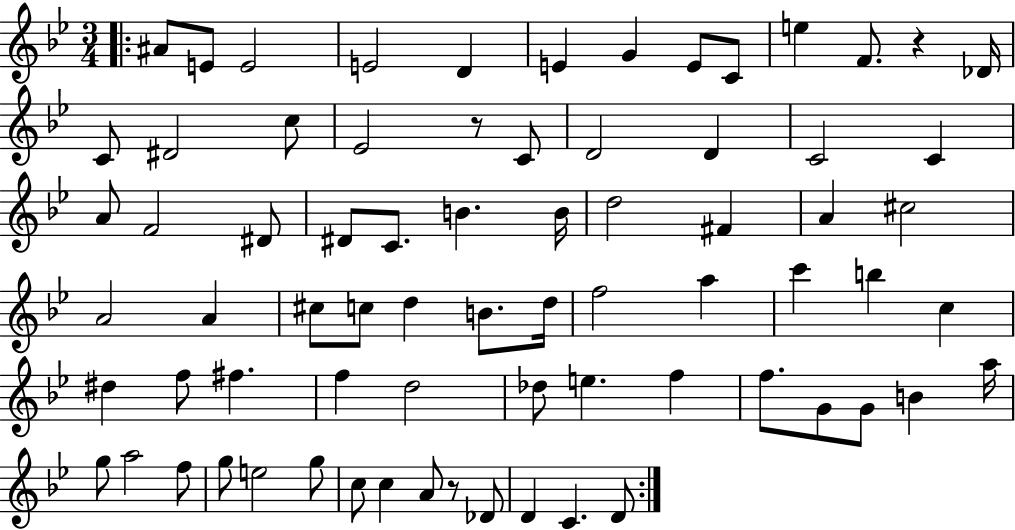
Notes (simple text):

A#4/e E4/e E4/h E4/h D4/q E4/q G4/q E4/e C4/e E5/q F4/e. R/q Db4/s C4/e D#4/h C5/e Eb4/h R/e C4/e D4/h D4/q C4/h C4/q A4/e F4/h D#4/e D#4/e C4/e. B4/q. B4/s D5/h F#4/q A4/q C#5/h A4/h A4/q C#5/e C5/e D5/q B4/e. D5/s F5/h A5/q C6/q B5/q C5/q D#5/q F5/e F#5/q. F5/q D5/h Db5/e E5/q. F5/q F5/e. G4/e G4/e B4/q A5/s G5/e A5/h F5/e G5/e E5/h G5/e C5/e C5/q A4/e R/e Db4/e D4/q C4/q. D4/e